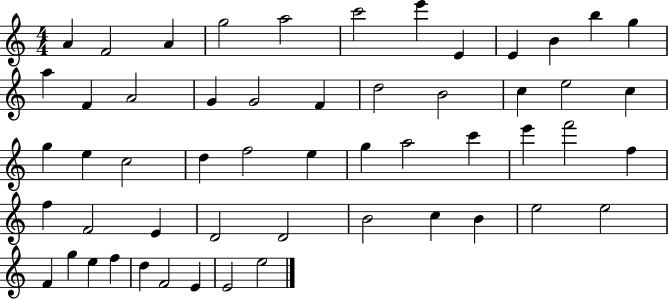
X:1
T:
M:4/4
L:1/8
K:C
A2 F4 A2 | g4 a4 | c'4 e'2 E2 | E2 B2 b2 g2 |
a2 F2 A4 | G2 G4 F2 | d4 B4 | c2 e4 c2 |
g2 e2 c4 | d2 f4 e2 | g2 a4 c'2 | e'2 f'4 f2 |
f2 F4 E2 | D4 D4 | B4 c2 B2 | e4 e4 |
F2 g2 e2 f2 | d2 F4 E2 | E4 e4 |]